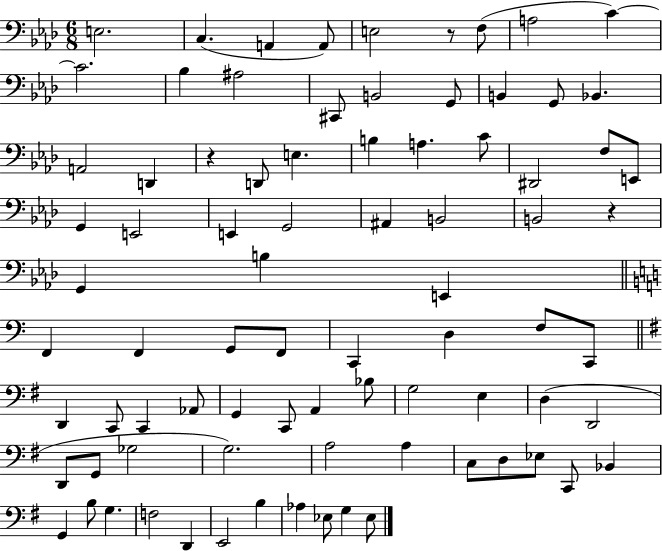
X:1
T:
M:6/8
L:1/8
K:Ab clef=bass
=E,6 | (C,3 =A,,2 =A,,) | =E,4 z (F, | =A,4 C2-) |
C6 | B,2 ^A,4 | ^C,, =B,,4 G,, | =B,,2 G,, _B,,3 |
=A,,4 =D,,2 | z2 =D,, =E,3 | =B,2 =A,3 C | ^D,,4 F, =E,, |
G,,2 =E,,4 | =E,,2 G,,4 | ^A,,2 =B,,4 | =B,,4 z2 |
G,,2 =B,2 =E,,2 ||
K:Am clef=bass
F,,2 F,,2 G,, F,, | C,,2 D,2 F, C,, ||
K:G clef=bass
D,,2 C,, C,,2 _A,, | G,,2 C,, A,,2 _B, | G,4 E,2 | (D,2 D,,4 |
D,, G,, _G,4 | G,6) | A,4 A,2 | C, D, _E, C,, _B,,2 |
G,,2 B, G,3 | =F,4 D,,2 | E,,4 B,2 | _A,2 _E, G,2 _E, |]